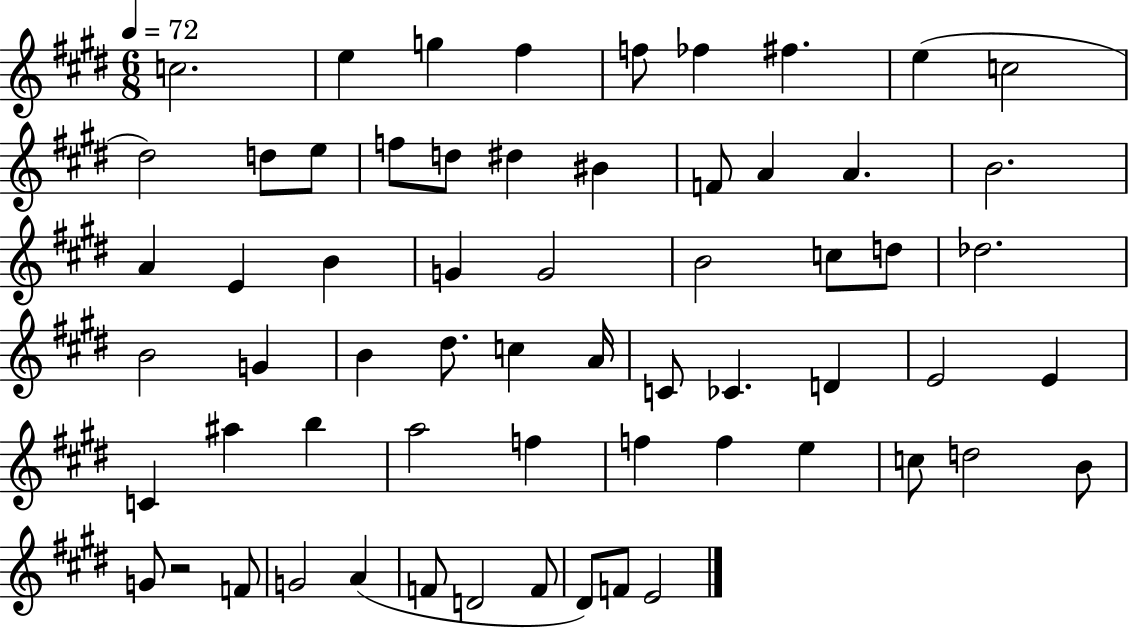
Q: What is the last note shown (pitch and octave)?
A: E4